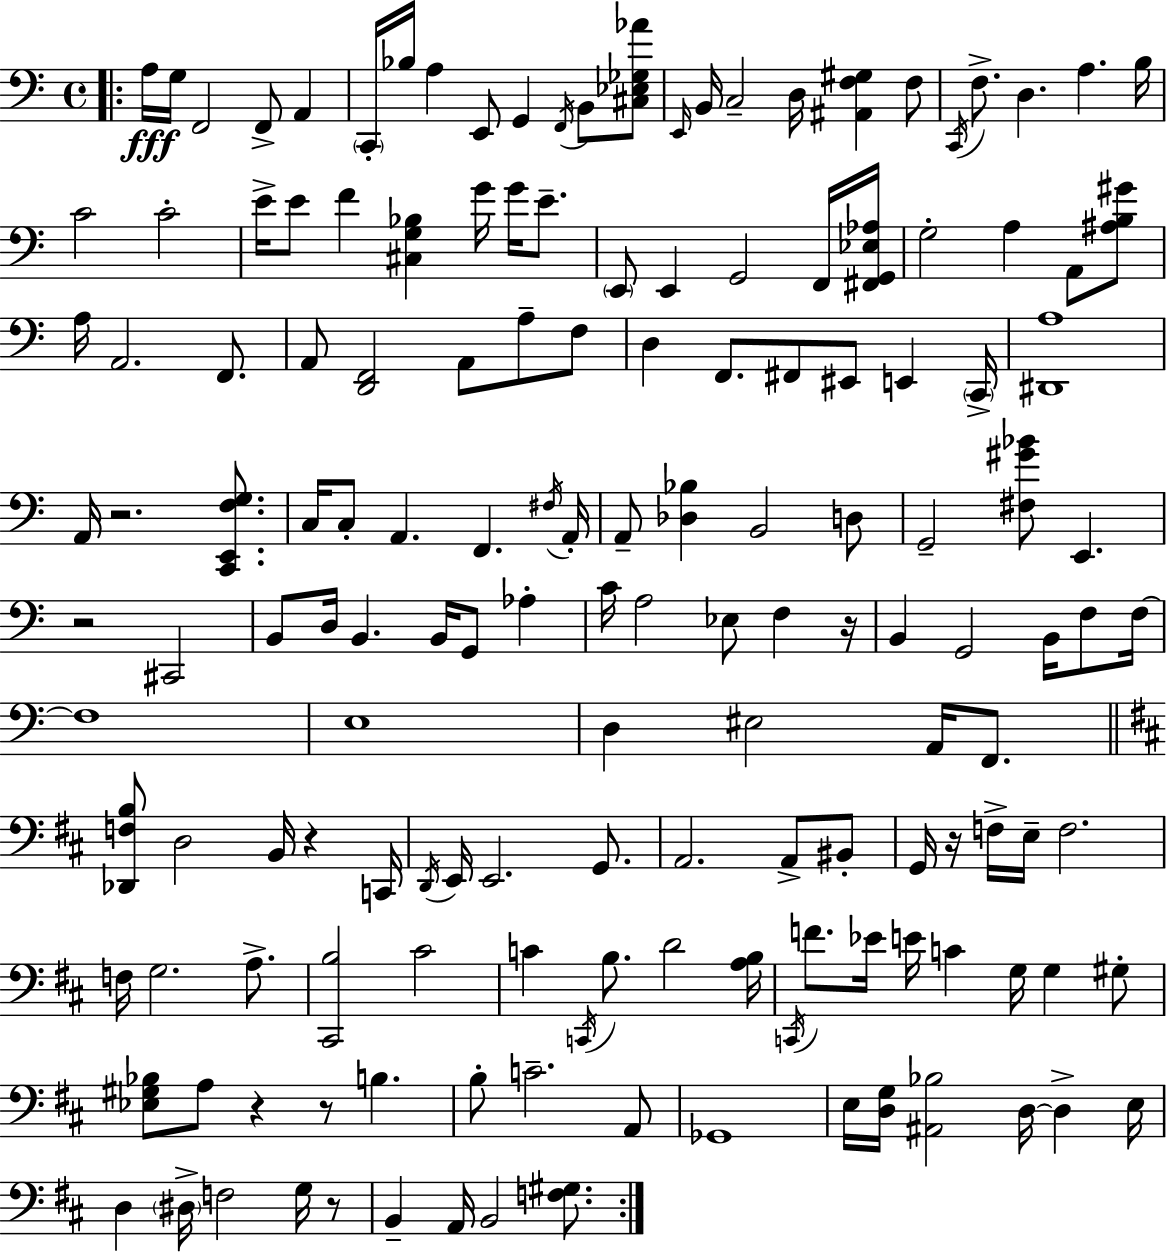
{
  \clef bass
  \time 4/4
  \defaultTimeSignature
  \key c \major
  \repeat volta 2 { \bar ".|:" a16\fff g16 f,2 f,8-> a,4 | \parenthesize c,16-. bes16 a4 e,8 g,4 \acciaccatura { f,16 } b,8 <cis ees ges aes'>8 | \grace { e,16 } b,16 c2-- d16 <ais, f gis>4 f8 | \acciaccatura { c,16 } f8.-> d4. a4. b16 | \break c'2 c'2-. | e'16-> e'8 f'4 <cis g bes>4 g'16 g'16 e'8.-- | \parenthesize e,8 e,4 g,2 f,16 <fis, g, ees aes>16 | g2-. a4 a,8 <ais b gis'>8 | \break a16 a,2. f,8. | a,8 <d, f,>2 a,8 a8-- f8 | d4 f,8. fis,8 eis,8 e,4 \parenthesize c,16-> | <dis, a>1 | \break a,16 r2. <c, e, f g>8. | c16 c8-. a,4. f,4. \acciaccatura { fis16 } a,16-. | a,8-- <des bes>4 b,2 d8 | g,2-- <fis gis' bes'>8 e,4. | \break r2 cis,2 | b,8 d16 b,4. b,16 g,8 aes4-. | c'16 a2 ees8 f4 r16 | b,4 g,2 b,16 f8 f16~ | \break f1 | e1 | d4 eis2 a,16 f,8. | \bar "||" \break \key d \major <des, f b>8 d2 b,16 r4 c,16 | \acciaccatura { d,16 } e,16 e,2. g,8. | a,2. a,8-> bis,8-. | g,16 r16 f16-> e16-- f2. | \break f16 g2. a8.-> | <cis, b>2 cis'2 | c'4 \acciaccatura { c,16 } b8. d'2 <a b>16 | \acciaccatura { c,16 } f'8. ees'16 e'16 c'4 g16 g4 gis8-. | \break <ees gis bes>8 a8 r4 r8 b4. | b8-. c'2.-- a,8 | ges,1 | e16 <d g>16 <ais, bes>2 d16~ d4-> e16 | \break d4 \parenthesize dis16-> f2 g16 r8 | b,4-- a,16 b,2 <f gis>8. | }
}